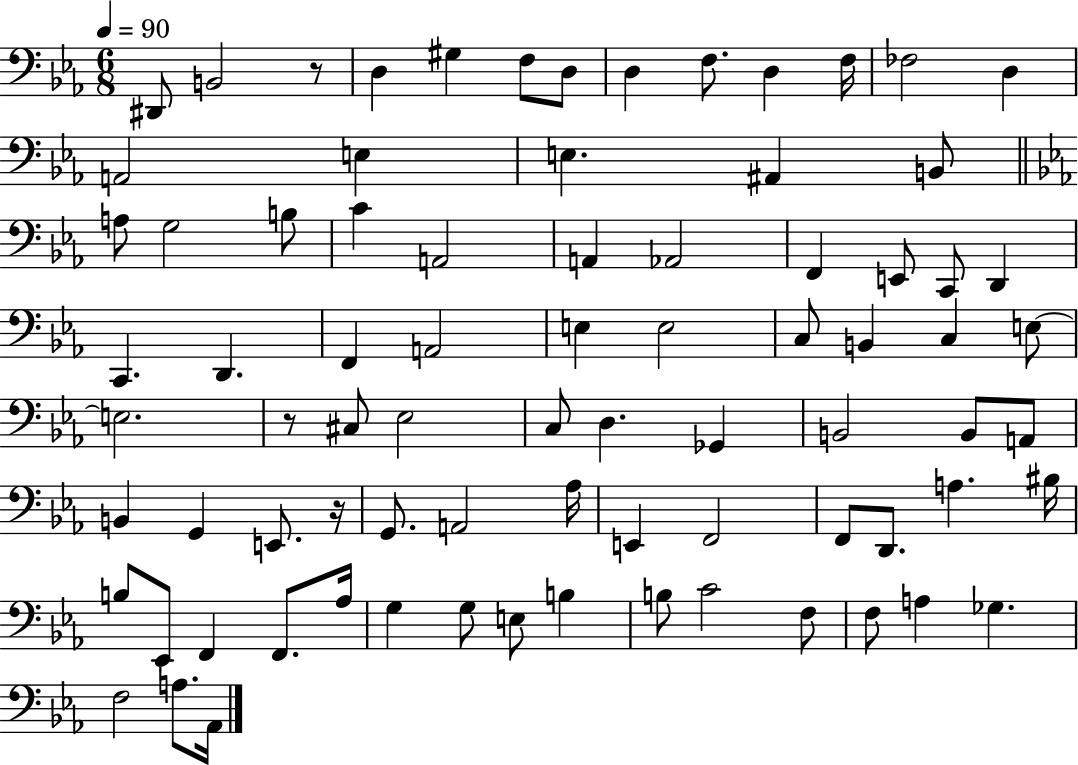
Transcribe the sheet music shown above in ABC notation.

X:1
T:
M:6/8
L:1/8
Q:1/4=90
K:Eb clef=bass
^D,, =B,,4 z | D,2 ^G,2 F, D, | D,2 F,3/2 D,2 F,/2 | _F,4 D,2 |
=A,,4 =E,2 | =E,3 ^A,,2 =B,, ||
K:Cm clef=bass
=A, G,4 =B, | C2 =A,,4 | =A,,2 _A,,4 | F,,2 =E,, C,, D,,2 |
C,,3 D,,3 | F,,2 =A,,4 | =E,2 =E,4 | C, =B,,2 C,2 =E,- |
=E,6 | z ^C, E,4 | C, D,3 _G,,2 | =B,,4 =B,, =A,, |
=B,,2 G,,2 =E,,3/2 z/2 | G,,3/2 =A,,4 _A,/2 | =E,,2 F,,4 | F,, D,,3/2 =A,3 ^B,/2 |
=B, E,, F,,2 F,,3/2 A,/2 | G,2 G, =E, =B,2 | =B, C4 F, | F, =A,2 _G,3 |
F,4 =A,3/2 _A,,/2 |]